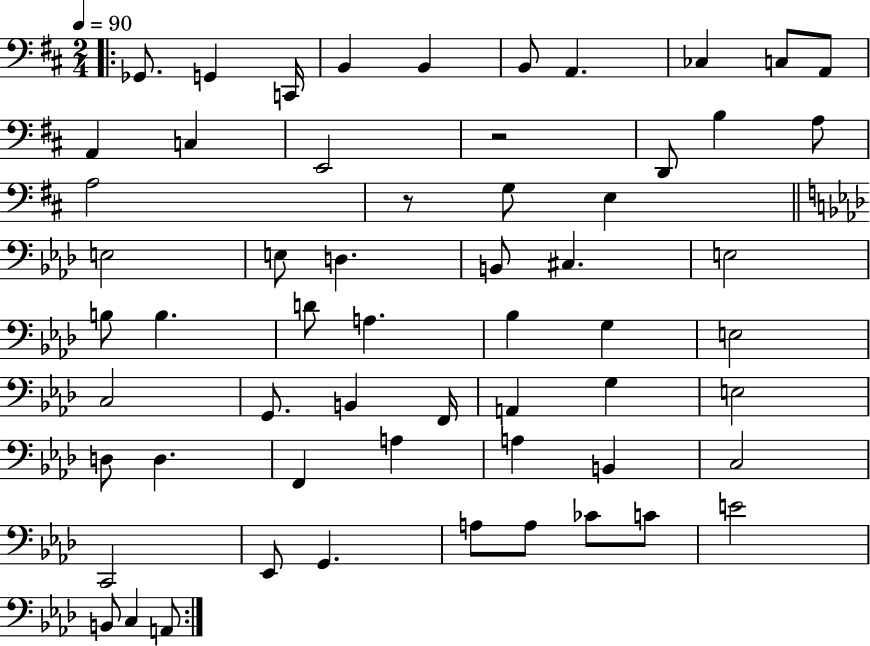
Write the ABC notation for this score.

X:1
T:
M:2/4
L:1/8
Q:1/4=90
K:D clef=bass
|: _G,,3/2 =G,,2 =C,,/2 | B,,2 B,,2 | B,, A,,3 | _C,2 =C, A,, |
A,,2 =C,2 | E,,4 | z4 | D,, B,2 A, |
A,4 | z G, E,2 ||
K:Ab clef=bass
=E,4 | =E, =D,3 | =B,, ^C,3 | =E,4 |
=B, =B,3 | =D =A,3 | B,2 G,2 | =E,4 |
C,4 | G,,3/2 =B,,2 F,,/2 | =A,,2 G,2 | =E,4 |
=D, =D,3 | F,,2 =A,2 | =A,2 =B,,2 | C,4 |
C,,4 | E,, G,,3 | =A, =A, _C =C | =E4 |
=B,, C,2 =A,, :|